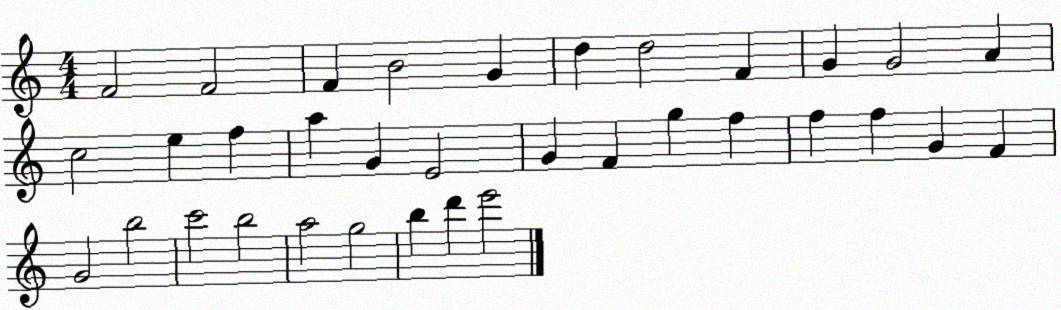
X:1
T:
M:4/4
L:1/8
K:C
F4 F4 | F2 B4 G2 | d2 d4 F2 | G2 G4 A2 |
c4 e2 f2 | a2 G2 E4 | G2 F2 g2 f2 | f2 f2 G2 F2 |
G4 b4 | c'4 b4 | a4 g4 | b2 d'2 e'4 |]